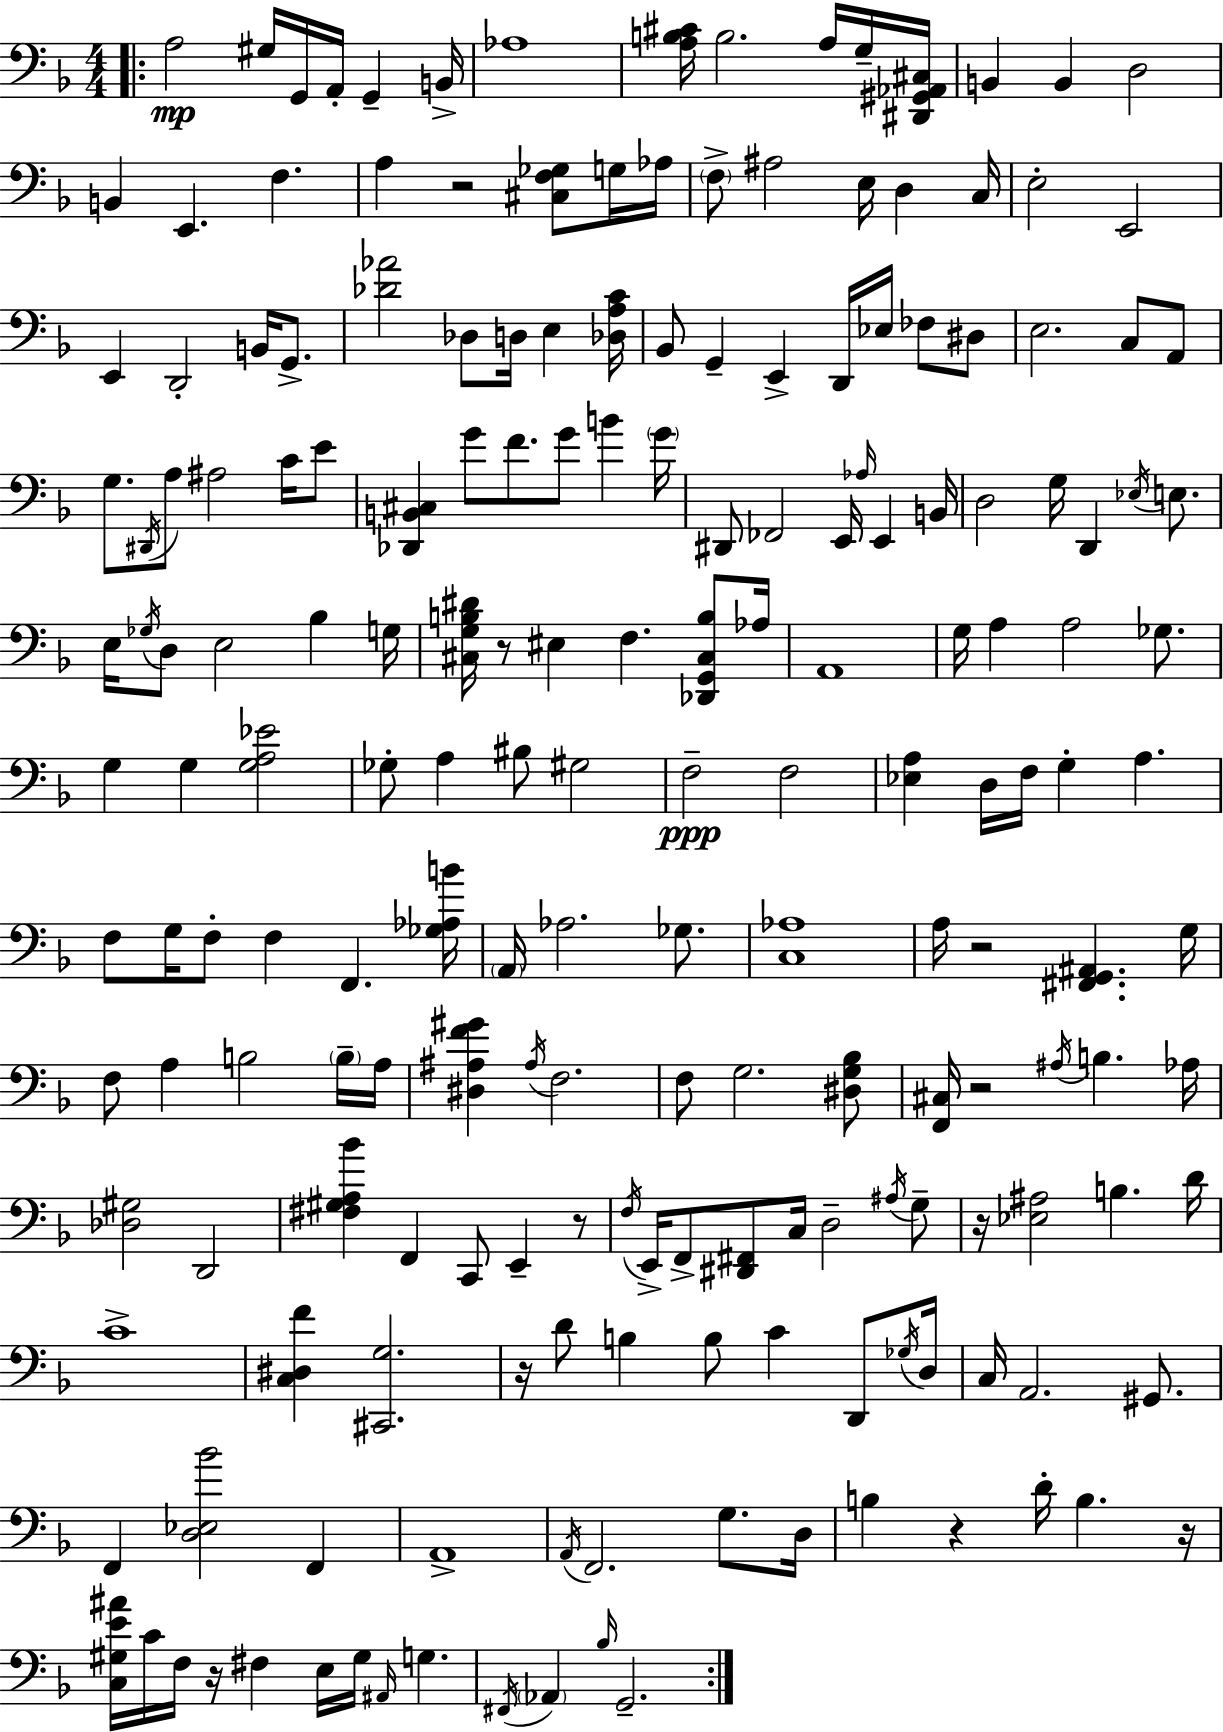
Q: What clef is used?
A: bass